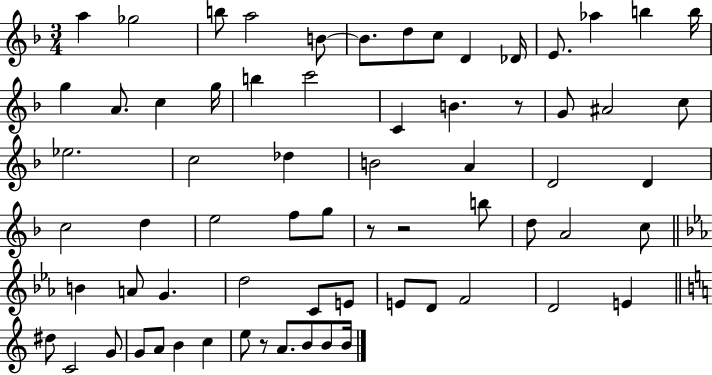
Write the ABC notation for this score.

X:1
T:
M:3/4
L:1/8
K:F
a2 _g4 | =b a4 =B- | =B3/2 d c D2 _D/2 | E3/2 _a2 =b2 =b/2 |
g2 A3/2 c2 g/2 | =b2 c'4 | C2 =B3 z | G ^A4 c |
_e6 | c4 _d2 | =B4 A2 | D4 D2 |
c4 d2 | e4 f g | z z4 =b | d A4 c ||
K:Eb
=B2 =A G3 | d4 C =E | =E D F4 | D4 =E2 ||
K:C
^d C4 G | G A B2 c2 | e z A3/2 B B B/2 |]